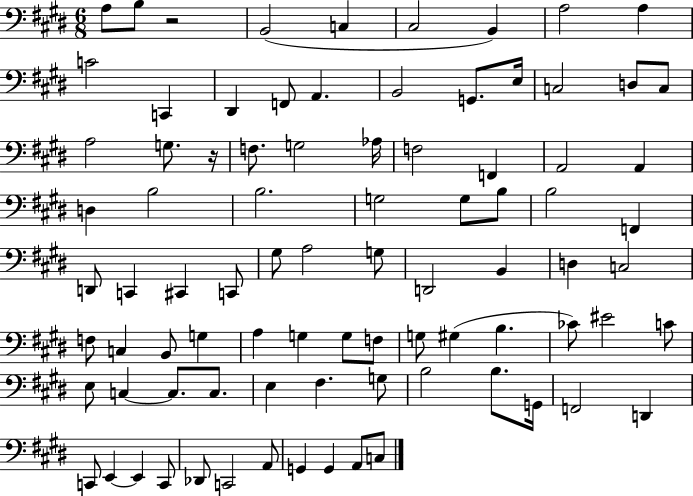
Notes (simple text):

A3/e B3/e R/h B2/h C3/q C#3/h B2/q A3/h A3/q C4/h C2/q D#2/q F2/e A2/q. B2/h G2/e. E3/s C3/h D3/e C3/e A3/h G3/e. R/s F3/e. G3/h Ab3/s F3/h F2/q A2/h A2/q D3/q B3/h B3/h. G3/h G3/e B3/e B3/h F2/q D2/e C2/q C#2/q C2/e G#3/e A3/h G3/e D2/h B2/q D3/q C3/h F3/e C3/q B2/e G3/q A3/q G3/q G3/e F3/e G3/e G#3/q B3/q. Cb4/e E#4/h C4/e E3/e C3/q C3/e. C3/e. E3/q F#3/q. G3/e B3/h B3/e. G2/s F2/h D2/q C2/e E2/q E2/q C2/e Db2/e C2/h A2/e G2/q G2/q A2/e C3/e